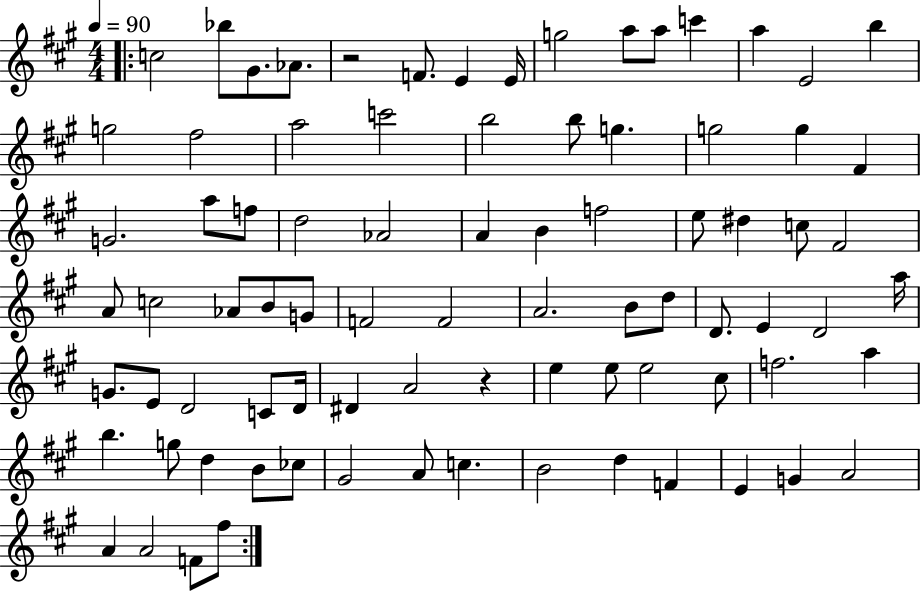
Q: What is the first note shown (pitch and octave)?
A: C5